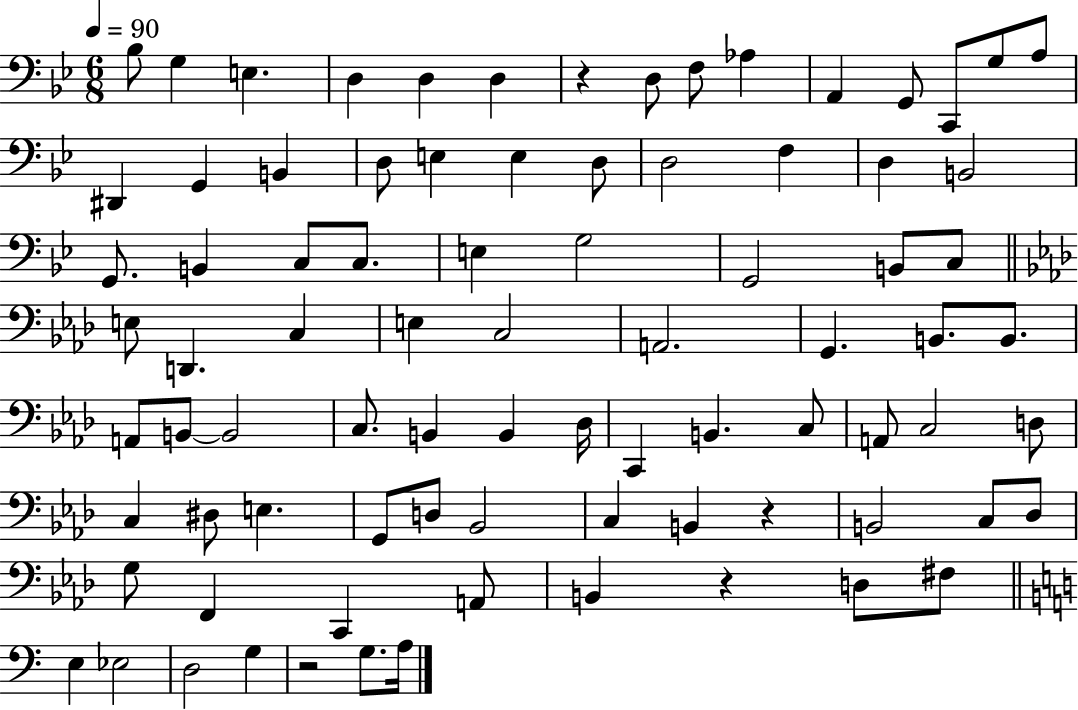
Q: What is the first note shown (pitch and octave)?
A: Bb3